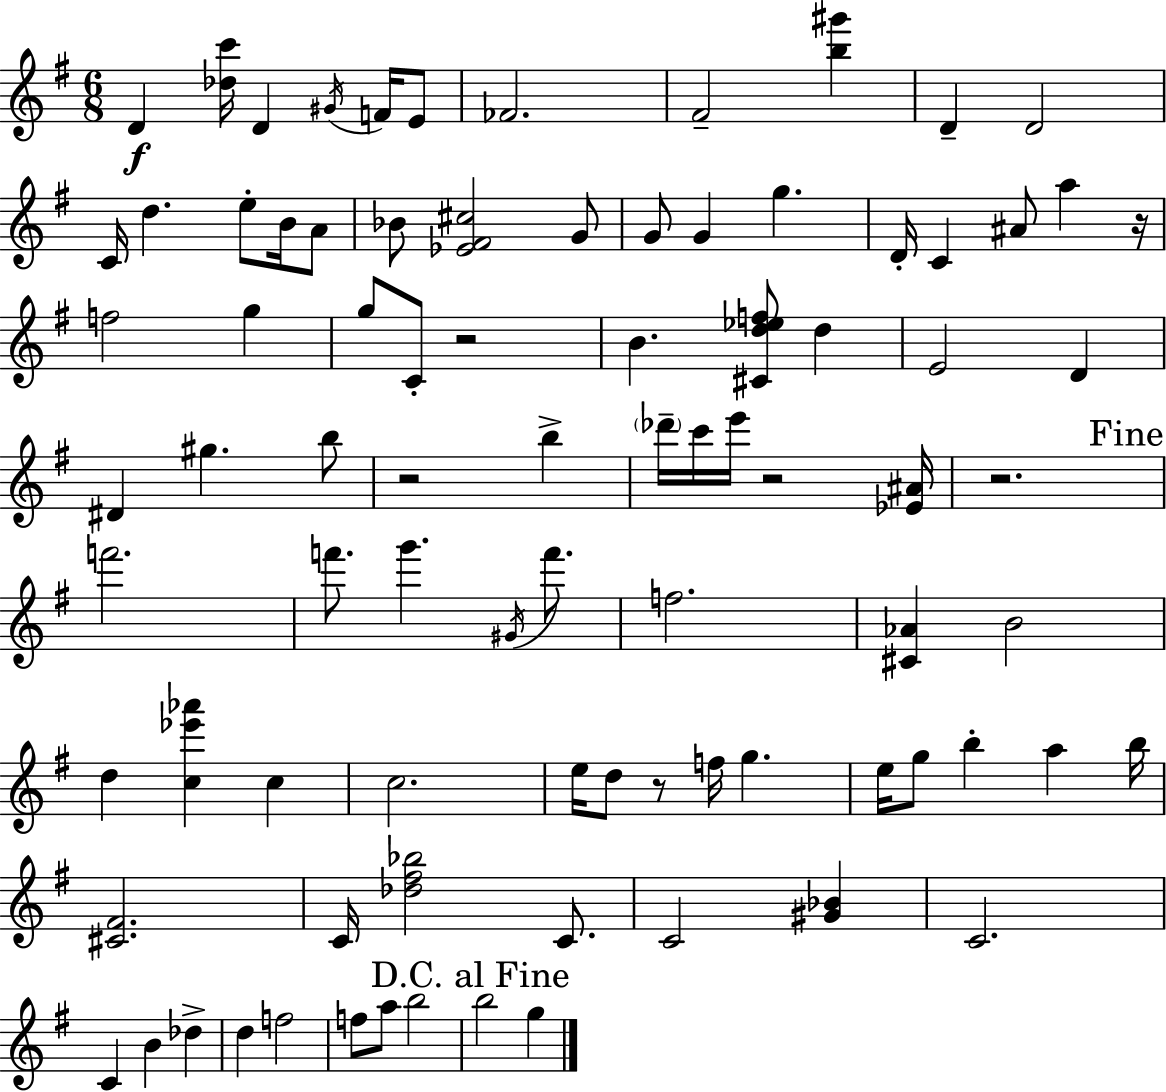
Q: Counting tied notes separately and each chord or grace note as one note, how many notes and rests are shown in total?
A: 87